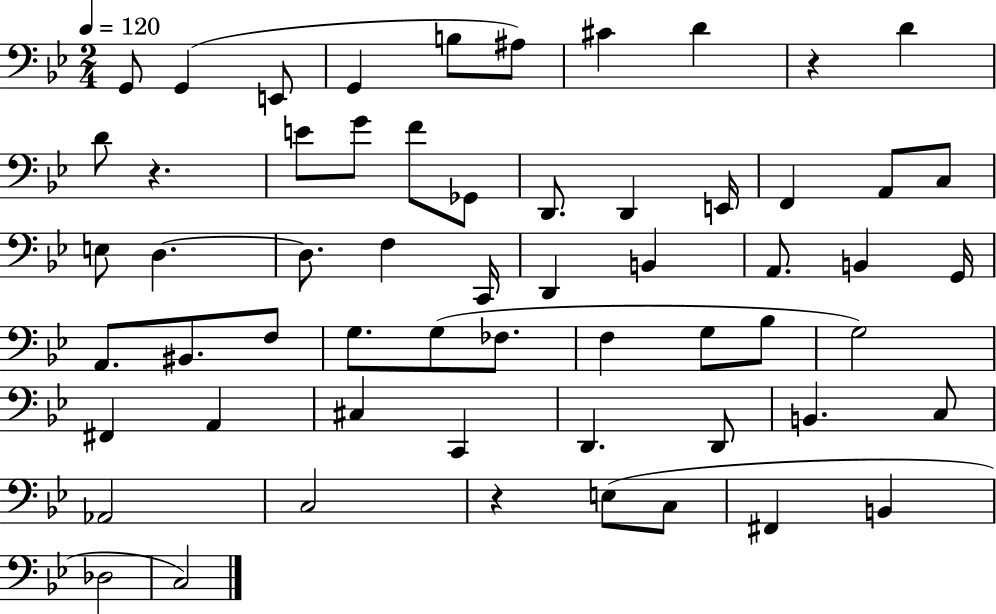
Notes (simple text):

G2/e G2/q E2/e G2/q B3/e A#3/e C#4/q D4/q R/q D4/q D4/e R/q. E4/e G4/e F4/e Gb2/e D2/e. D2/q E2/s F2/q A2/e C3/e E3/e D3/q. D3/e. F3/q C2/s D2/q B2/q A2/e. B2/q G2/s A2/e. B#2/e. F3/e G3/e. G3/e Fb3/e. F3/q G3/e Bb3/e G3/h F#2/q A2/q C#3/q C2/q D2/q. D2/e B2/q. C3/e Ab2/h C3/h R/q E3/e C3/e F#2/q B2/q Db3/h C3/h